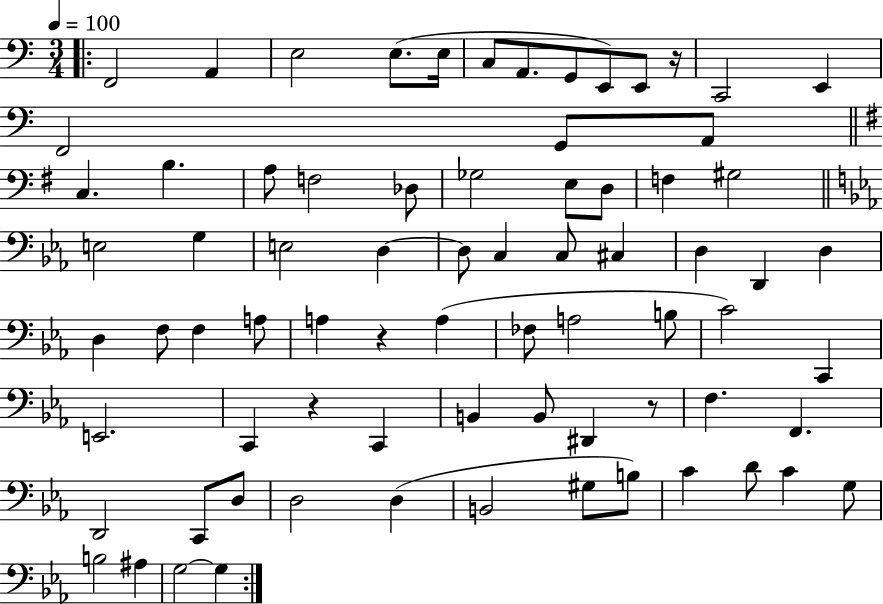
F2/h A2/q E3/h E3/e. E3/s C3/e A2/e. G2/e E2/e E2/e R/s C2/h E2/q F2/h G2/e A2/e C3/q. B3/q. A3/e F3/h Db3/e Gb3/h E3/e D3/e F3/q G#3/h E3/h G3/q E3/h D3/q D3/e C3/q C3/e C#3/q D3/q D2/q D3/q D3/q F3/e F3/q A3/e A3/q R/q A3/q Fb3/e A3/h B3/e C4/h C2/q E2/h. C2/q R/q C2/q B2/q B2/e D#2/q R/e F3/q. F2/q. D2/h C2/e D3/e D3/h D3/q B2/h G#3/e B3/e C4/q D4/e C4/q G3/e B3/h A#3/q G3/h G3/q